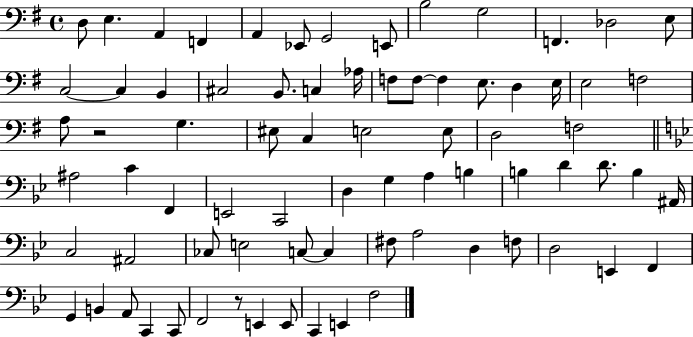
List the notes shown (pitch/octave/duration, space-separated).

D3/e E3/q. A2/q F2/q A2/q Eb2/e G2/h E2/e B3/h G3/h F2/q. Db3/h E3/e C3/h C3/q B2/q C#3/h B2/e. C3/q Ab3/s F3/e F3/e F3/q E3/e. D3/q E3/s E3/h F3/h A3/e R/h G3/q. E#3/e C3/q E3/h E3/e D3/h F3/h A#3/h C4/q F2/q E2/h C2/h D3/q G3/q A3/q B3/q B3/q D4/q D4/e. B3/q A#2/s C3/h A#2/h Cb3/e E3/h C3/e C3/q F#3/e A3/h D3/q F3/e D3/h E2/q F2/q G2/q B2/q A2/e C2/q C2/e F2/h R/e E2/q E2/e C2/q E2/q F3/h